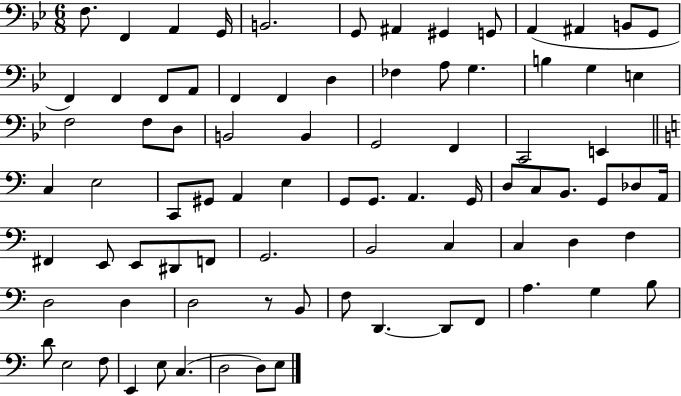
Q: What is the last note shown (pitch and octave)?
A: E3